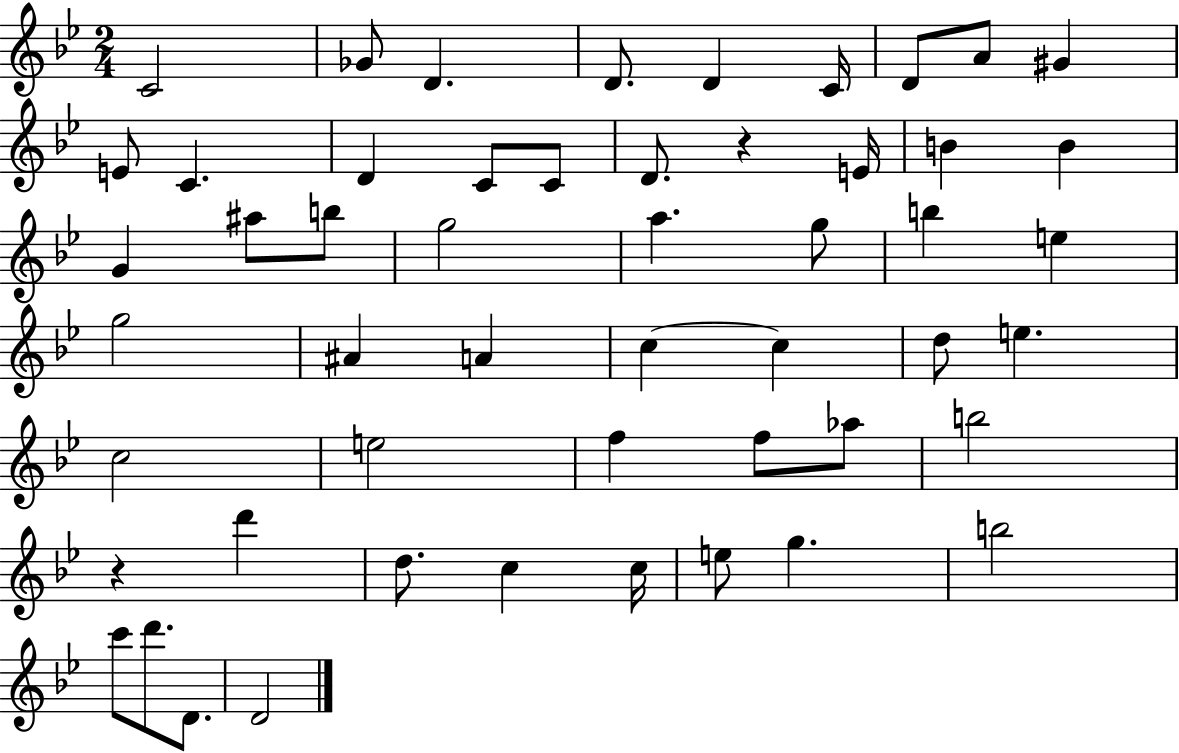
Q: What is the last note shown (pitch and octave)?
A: D4